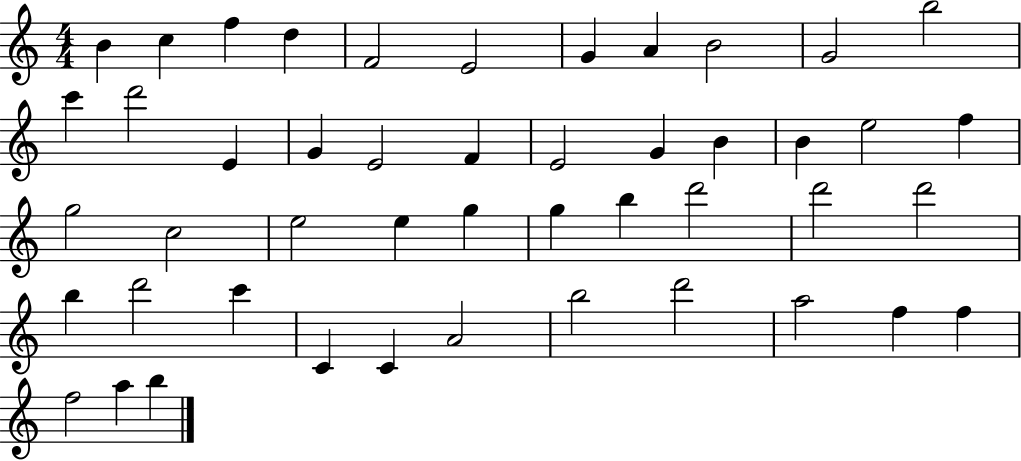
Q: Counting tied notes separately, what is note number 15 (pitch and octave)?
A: G4